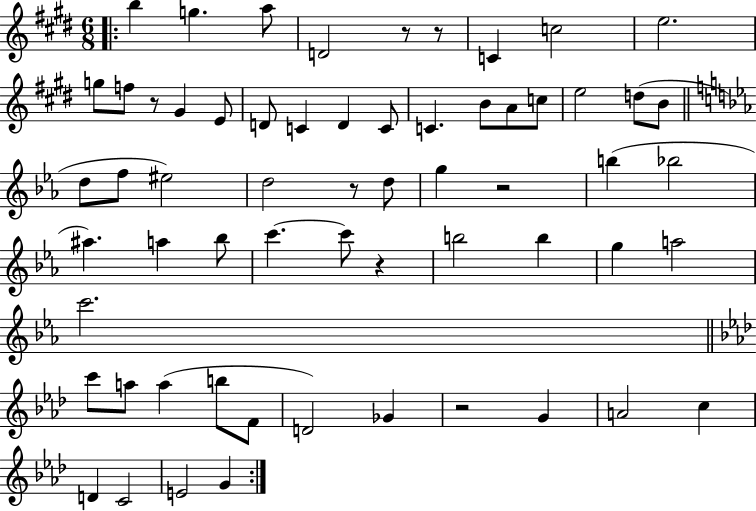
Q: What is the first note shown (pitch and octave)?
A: B5